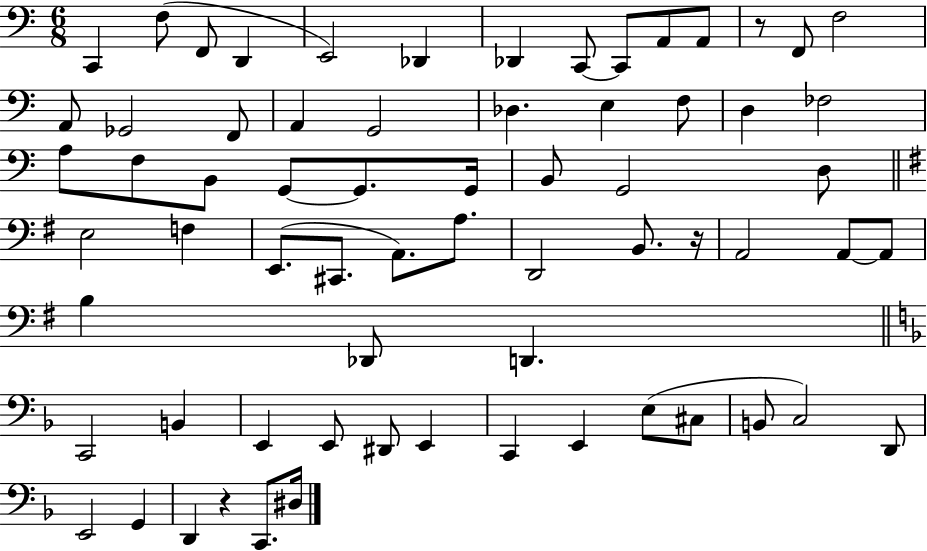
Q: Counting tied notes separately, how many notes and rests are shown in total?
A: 67